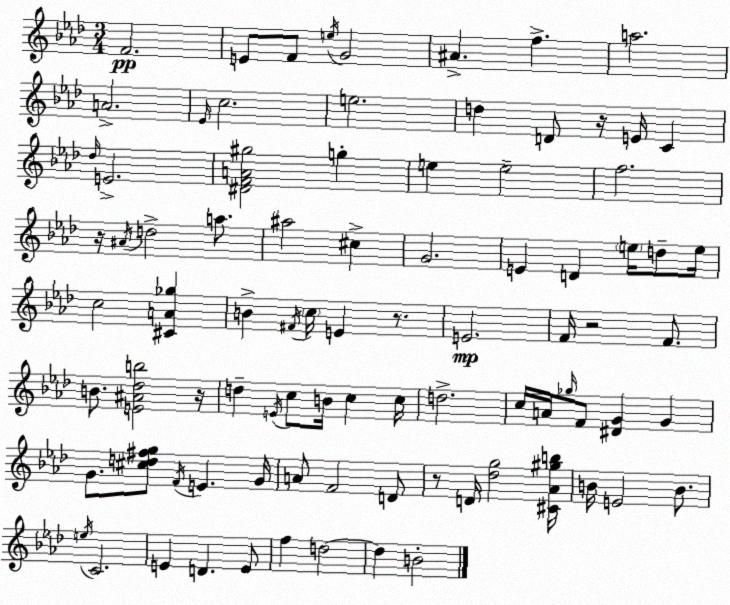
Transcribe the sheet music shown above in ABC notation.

X:1
T:
M:3/4
L:1/8
K:Fm
!pp!F6 | =E F {/=e/2} G4 | !accent!^A3 !accent!f3 | =a6 |
!accent!=A6 | {E/2} c6 | =e6 | =d2 =D z/2 =E/2 C2 |
{d/2} !accent!=E6 | [^DF=A^g]4 .=g2 | =e2 !tenuto!=e4 | f6 |
z/2 {/^A/2} !accent!=d4 =a3/2 | ^a4 !accent!^c2 | G6 | =E2 =D2 =e/2 !tenuto!=d =e/2 |
c4 [^C=A_g]2 | !accent!=B2 {/^F/2} c/2 =E2 z3/2 | !mp!=E6 | F/2 z4 F3/2 |
=B3/2 [=E^Ad=b]4 z/2 | !tenuto!=d2 {/=E/2} c =B/2 c2 c/2 | !accent!=d6 | c/2 =A/2 {_g/2} F [^D=G]2 =G2 |
G3/2 [^c=d^fg] {/=F/2} =E3 G/2 | =A F4 =D | z =D/2 [_dg]4 [^CA^g=b]/2 | =B/2 =E4 =B3/2 |
{/=e/2} C6 | =E2 =D3 =E | f2 =d4- | =d2 .=B4 |]